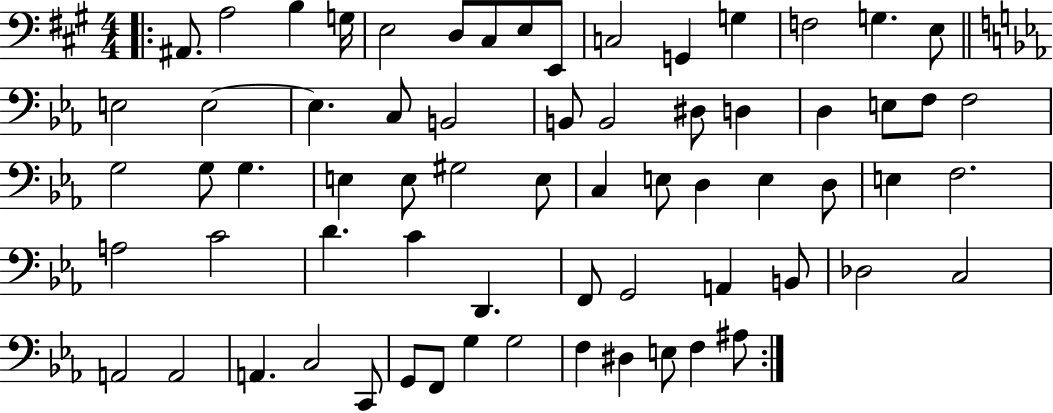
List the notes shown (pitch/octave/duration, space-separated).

A#2/e. A3/h B3/q G3/s E3/h D3/e C#3/e E3/e E2/e C3/h G2/q G3/q F3/h G3/q. E3/e E3/h E3/h E3/q. C3/e B2/h B2/e B2/h D#3/e D3/q D3/q E3/e F3/e F3/h G3/h G3/e G3/q. E3/q E3/e G#3/h E3/e C3/q E3/e D3/q E3/q D3/e E3/q F3/h. A3/h C4/h D4/q. C4/q D2/q. F2/e G2/h A2/q B2/e Db3/h C3/h A2/h A2/h A2/q. C3/h C2/e G2/e F2/e G3/q G3/h F3/q D#3/q E3/e F3/q A#3/e